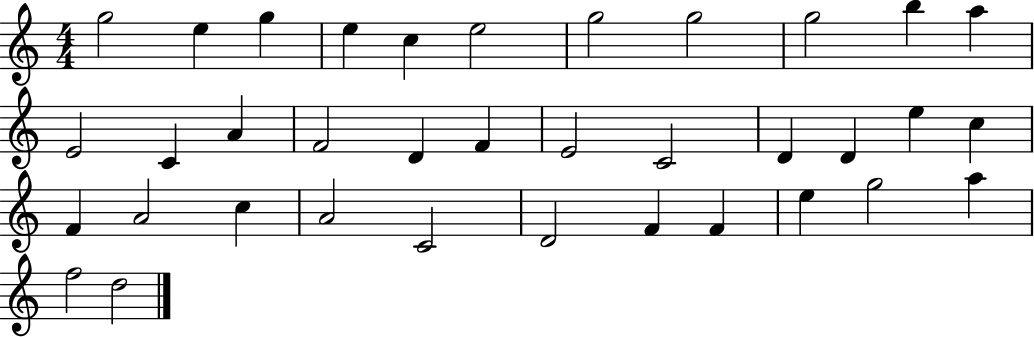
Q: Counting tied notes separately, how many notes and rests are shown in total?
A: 36